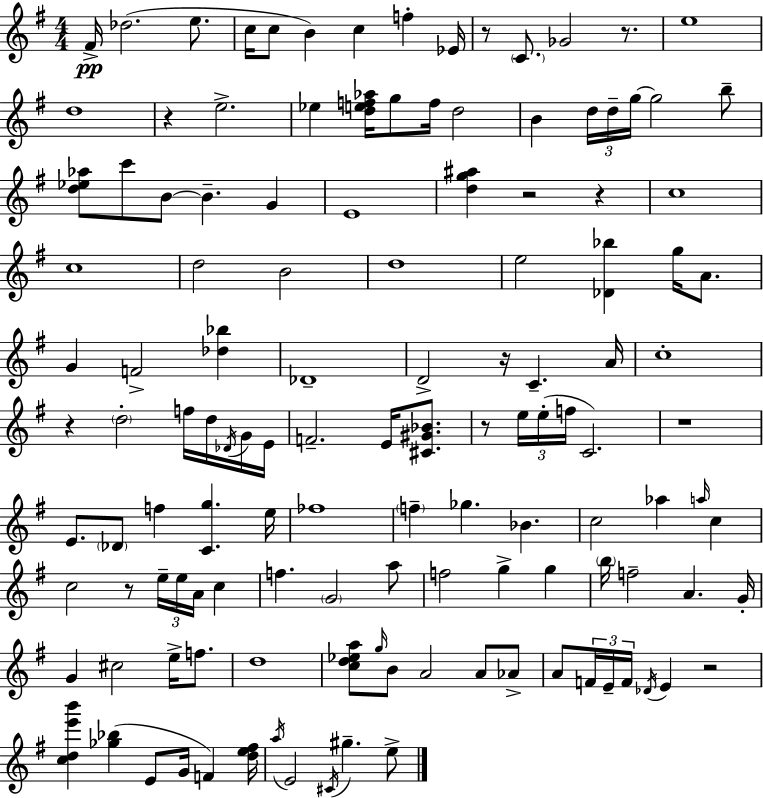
{
  \clef treble
  \numericTimeSignature
  \time 4/4
  \key e \minor
  fis'16->\pp des''2.( e''8. | c''16 c''8 b'4) c''4 f''4-. ees'16 | r8 \parenthesize c'8. ges'2 r8. | e''1 | \break d''1 | r4 e''2.-> | ees''4 <d'' e'' f'' aes''>16 g''8 f''16 d''2 | b'4 \tuplet 3/2 { d''16 d''16-- g''16~ } g''2 b''8-- | \break <d'' ees'' aes''>8 c'''8 b'8~ b'4.-- g'4 | e'1 | <d'' g'' ais''>4 r2 r4 | c''1 | \break c''1 | d''2 b'2 | d''1 | e''2 <des' bes''>4 g''16 a'8. | \break g'4 f'2-> <des'' bes''>4 | des'1-- | d'2-> r16 c'4.-- a'16 | c''1-. | \break r4 \parenthesize d''2-. f''16 d''16 \acciaccatura { des'16 } g'16 e'16 | f'2.-- e'16 <cis' gis' bes'>8. | r8 \tuplet 3/2 { e''16 e''16-.( f''16 } c'2.) | r1 | \break e'8. \parenthesize des'8 f''4 <c' g''>4. e''16 | fes''1 | \parenthesize f''4-- ges''4. bes'4. | c''2 aes''4 \grace { a''16 } c''4 | \break c''2 r8 \tuplet 3/2 { e''16-- e''16 a'16 } c''4 | f''4. \parenthesize g'2 a''8 | f''2 g''4-> g''4 | \parenthesize b''16 f''2-- a'4. g'16-. | \break g'4 cis''2 e''16-> f''8. | d''1 | <c'' d'' ees'' a''>8 \grace { g''16 } b'8 a'2 a'8 aes'8-> | a'8 \tuplet 3/2 { f'16 e'16-- f'16 } \acciaccatura { des'16 } e'4 r2 | \break <c'' d'' e''' b'''>4 <ges'' bes''>4( e'8 g'16 f'4) <d'' e'' fis''>16 | \acciaccatura { a''16 } e'2 \acciaccatura { cis'16 } gis''4.-- e''8-> | \bar "|."
}